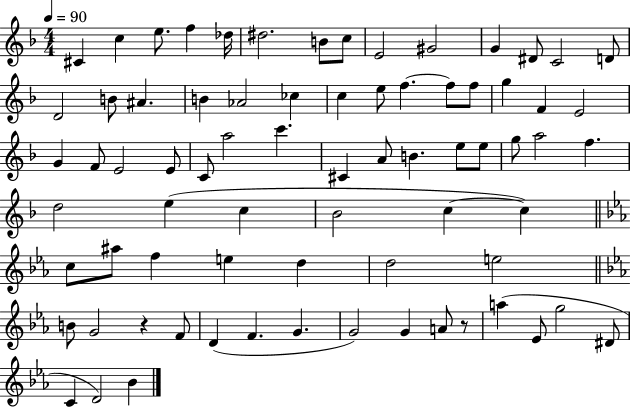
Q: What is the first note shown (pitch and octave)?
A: C#4